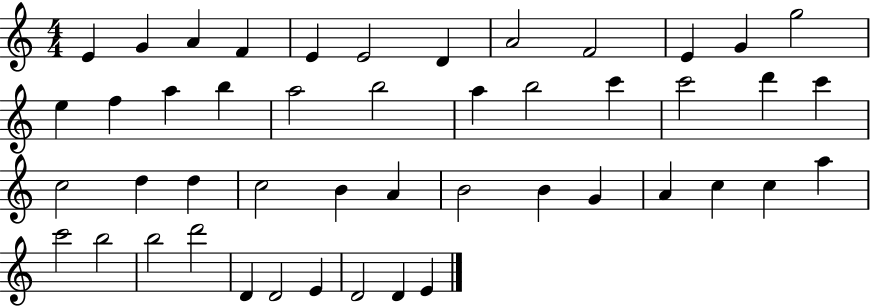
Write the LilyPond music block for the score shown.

{
  \clef treble
  \numericTimeSignature
  \time 4/4
  \key c \major
  e'4 g'4 a'4 f'4 | e'4 e'2 d'4 | a'2 f'2 | e'4 g'4 g''2 | \break e''4 f''4 a''4 b''4 | a''2 b''2 | a''4 b''2 c'''4 | c'''2 d'''4 c'''4 | \break c''2 d''4 d''4 | c''2 b'4 a'4 | b'2 b'4 g'4 | a'4 c''4 c''4 a''4 | \break c'''2 b''2 | b''2 d'''2 | d'4 d'2 e'4 | d'2 d'4 e'4 | \break \bar "|."
}